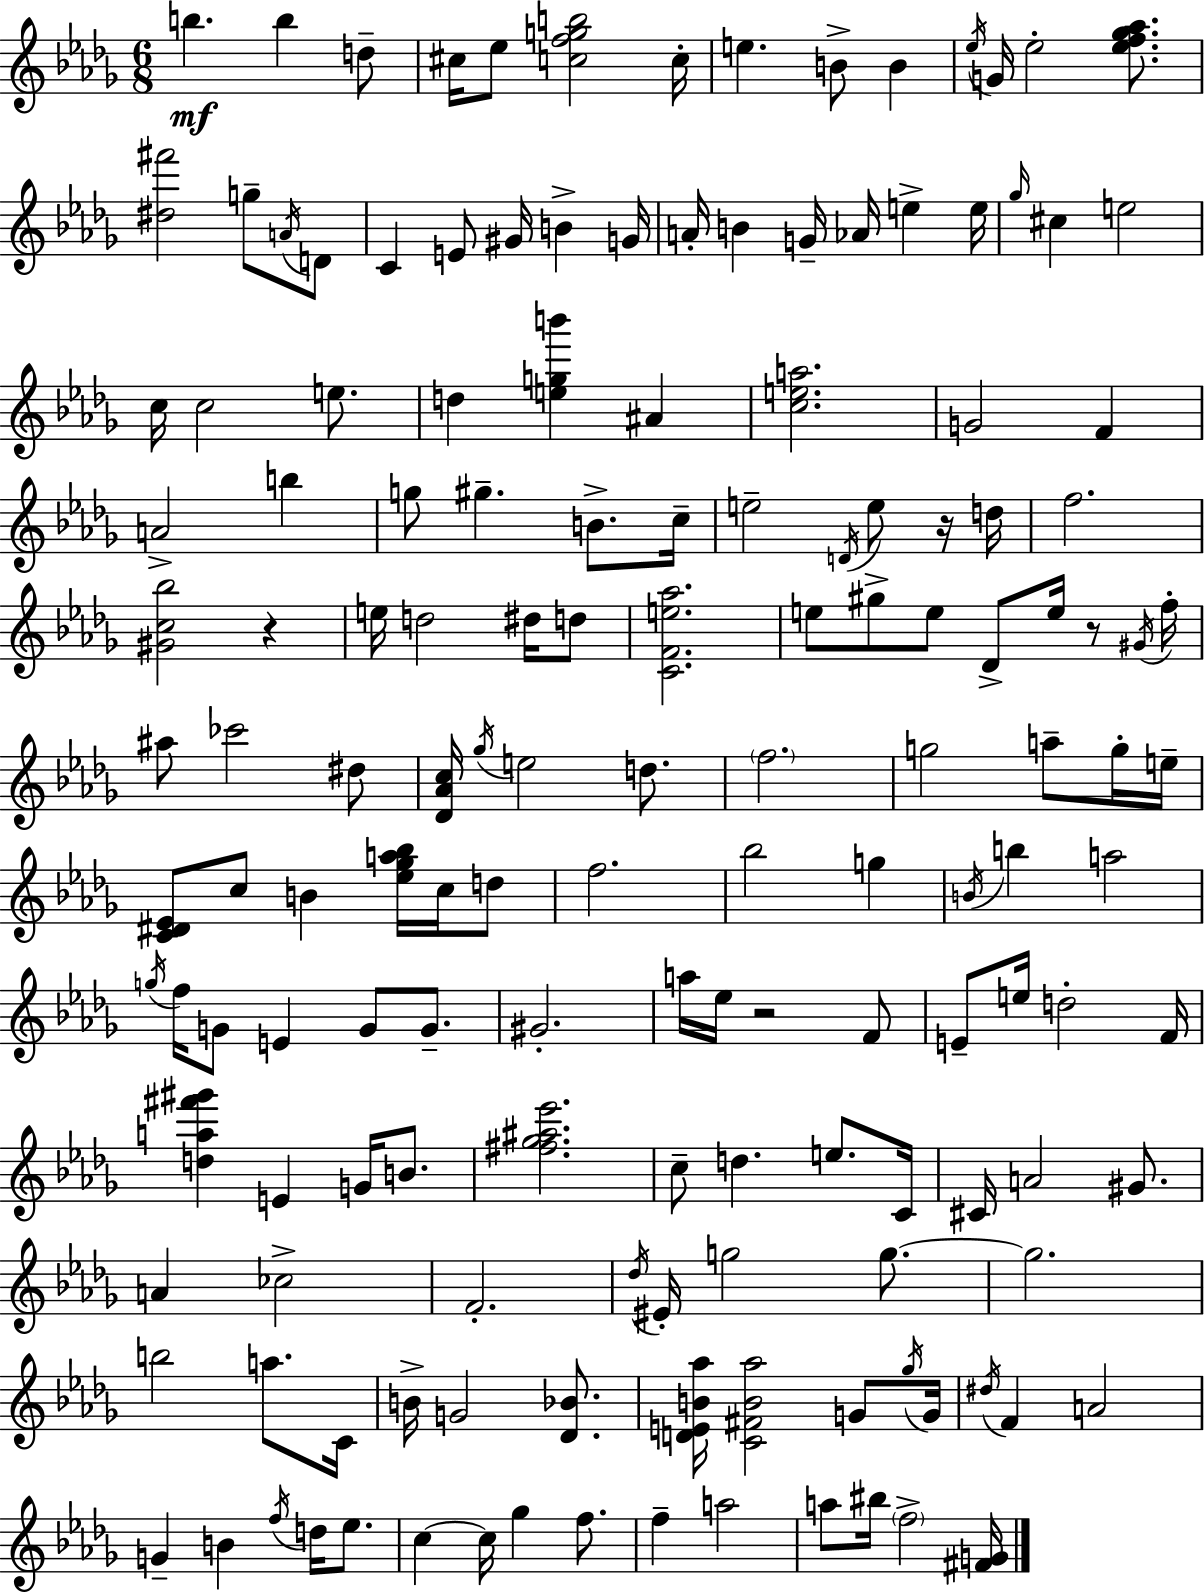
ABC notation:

X:1
T:
M:6/8
L:1/8
K:Bbm
!mf!=b3 =b2 !tenuto!=d | ^c/2 e [=cf=g=b]4 .=c/2 | =e3 !accent!=B =B2 | {/e/2} =G/2 .e4 [ef_ga]3/2 |
[^d^f']4 !tenuto!=g {/=A/2} =D | C2 =E ^G/2 !accent!=B2 =G/2 | .=A/2 =B2 !tenuto!=G/2 _A/2 !accent!=e2 =e/2 | {g/2} ^c2 =e4 |
c/2 c4 =e3/2 | =d2 [=e=g=b']2 ^A2 | [c=e=a]6 | =G4 F2 |
!accent!=A4 =b2 | =g !tenuto!^g3 !accent!=B3/2 !tenuto!c/2 | !tenuto!=e4 {/=D/2} =e z/2 =d/2 | f6 |
[^Gcb]4 z2 | =e/2 =d4 ^d/2 =d | [CF=ea]6 | =e !accent!^g =e !accent!D =e/2 z {/^G/2} .f/2 |
^a _c'4 ^d | [DAc]/2 {/g/2} =e4 =d3/2 | f6 | =g4 !tenuto!=a .=g/2 !tenuto!=e/2 |
[C^DE] c =B2 [eg=a_b]/2 c/2 =d | f6 | b4 =g2 | {/=B/2} =b2 =a4 |
{/=g/2} f/2 =G =E2 =G !tenuto!=G3/2 | .^G6 | =a/2 e/2 z4 F | !tenuto!=E =e/2 .=d4 F/2 |
[=d=a^f'^g']2 =E2 =G/2 =B3/2 | [^fg^ae']6 | !tenuto!c =d3 =e3/2 C/2 | ^C/2 =A4 ^G3/2 |
=A2 !accent!_c4 | .F6 | {/d/2} .^E/2 =g4 =g3/2- | =g6 |
=b4 =a3/2 C/2 | !accent!=B/2 =G4 [D_B]3/2 | [=D=E=Ba]/2 [C^F=Ba]4 =G {/_g/2} =G/2 | {/^d/2} F2 =A4 |
!tenuto!=G2 =B2 {/f/2} =d/2 e3/2 | c2- c/2 g2 f3/2 | !tenuto!f2 =a4 | =a ^b/2 !accent!f4 [^F=G]/2 |]